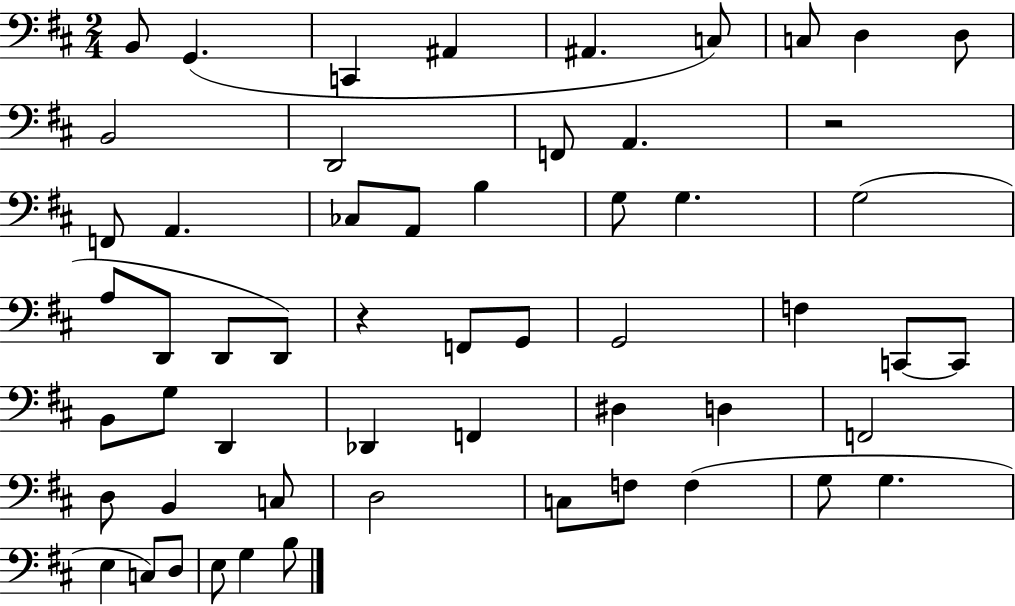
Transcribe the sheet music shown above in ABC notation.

X:1
T:
M:2/4
L:1/8
K:D clef=bass
B,, (G,,3 | =C,,2 ^A,,2 | ^A,,3 =C,) | =C, D,2 D, |
B,,4 | D,,4 | =F,, A,,3 | z4 |
=F,, A,,3 | _C, A,, B,2 | G, G,3 | (G,4 |
A, D,, D,, D,,) | z2 =F,, G,, | G,,4 | =F,2 =C,,- =C,, |
B,, G, D,,2 | _D,,2 =F,,2 | ^D,2 =D,2 | =F,,4 |
D, B,,2 =C, | D,4 | =C, =F, (=F,2 | G, G,3 |
E,2 =C,) D, | E, G,2 B, |]